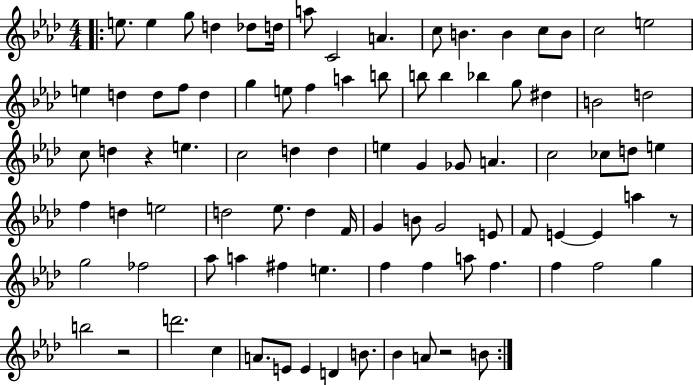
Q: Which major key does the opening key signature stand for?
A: Ab major